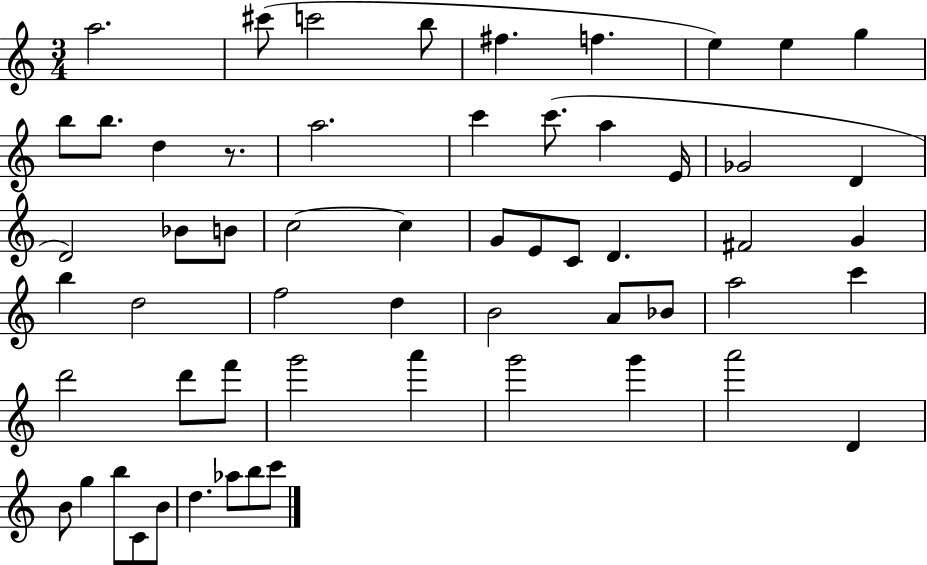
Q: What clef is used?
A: treble